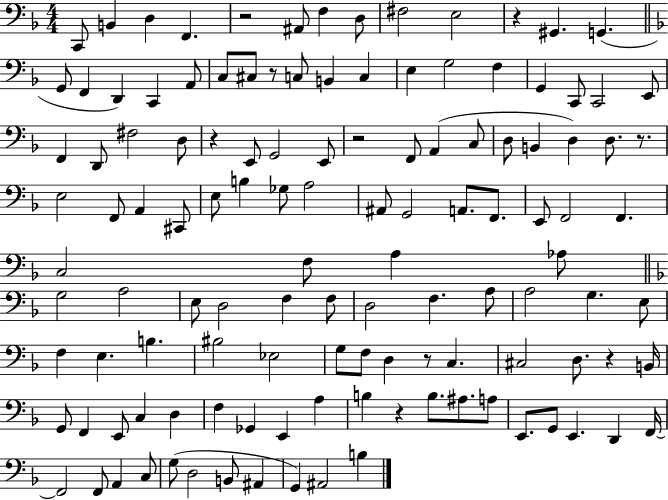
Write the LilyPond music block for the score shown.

{
  \clef bass
  \numericTimeSignature
  \time 4/4
  \key f \major
  c,8 b,4 d4 f,4. | r2 ais,8 f4 d8 | fis2 e2 | r4 gis,4. g,4.( | \break \bar "||" \break \key d \minor g,8 f,4 d,4) c,4 a,8 | c8 cis8 r8 c8 b,4 c4 | e4 g2 f4 | g,4 c,8 c,2 e,8 | \break f,4 d,8 fis2 d8 | r4 e,8 g,2 e,8 | r2 f,8 a,4( c8 | d8 b,4 d4) d8. r8. | \break e2 f,8 a,4 cis,8 | e8 b4 ges8 a2 | ais,8 g,2 a,8. f,8. | e,8 f,2 f,4. | \break c2 f8 a4 aes8 | \bar "||" \break \key d \minor g2 a2 | e8 d2 f4 f8 | d2 f4. a8 | a2 g4. e8 | \break f4 e4. b4. | bis2 ees2 | g8 f8 d4 r8 c4. | cis2 d8. r4 b,16 | \break g,8 f,4 e,8 c4 d4 | f4 ges,4 e,4 a4 | b4 r4 b8. ais8. a8 | e,8. g,8 e,4. d,4 f,16~ | \break f,2 f,8 a,4 c8 | g8( d2 b,8 ais,4 | g,4) ais,2 b4 | \bar "|."
}